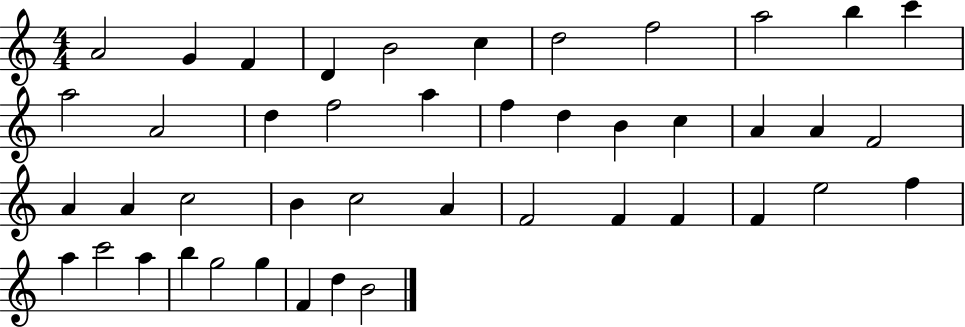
X:1
T:
M:4/4
L:1/8
K:C
A4 G2 F2 | D2 B4 c2 | d4 f4 | a4 b2 c'2 |
a4 A4 | d2 f4 a2 | f2 d2 B2 c2 | A2 A2 F4 |
A2 A2 c4 | B2 c4 A2 | F4 F2 F2 | F2 e4 f2 |
a2 c'4 a2 | b2 g4 g2 | F2 d2 B4 |]